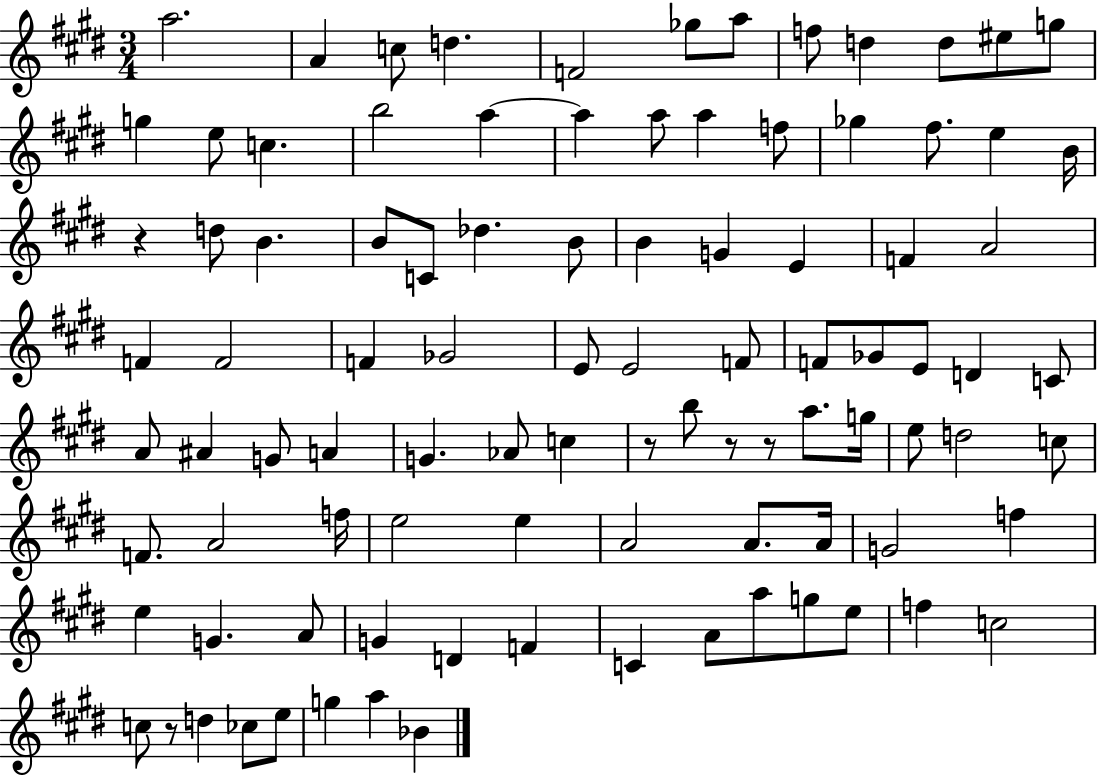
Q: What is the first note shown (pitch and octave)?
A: A5